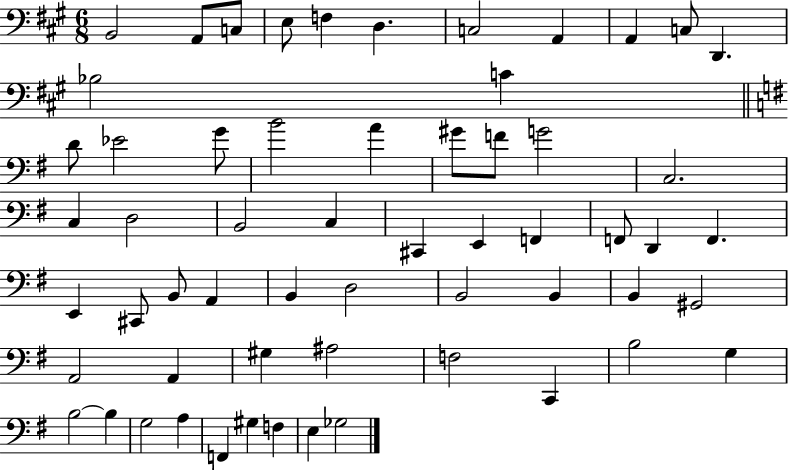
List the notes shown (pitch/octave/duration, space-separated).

B2/h A2/e C3/e E3/e F3/q D3/q. C3/h A2/q A2/q C3/e D2/q. Bb3/h C4/q D4/e Eb4/h G4/e B4/h A4/q G#4/e F4/e G4/h C3/h. C3/q D3/h B2/h C3/q C#2/q E2/q F2/q F2/e D2/q F2/q. E2/q C#2/e B2/e A2/q B2/q D3/h B2/h B2/q B2/q G#2/h A2/h A2/q G#3/q A#3/h F3/h C2/q B3/h G3/q B3/h B3/q G3/h A3/q F2/q G#3/q F3/q E3/q Gb3/h